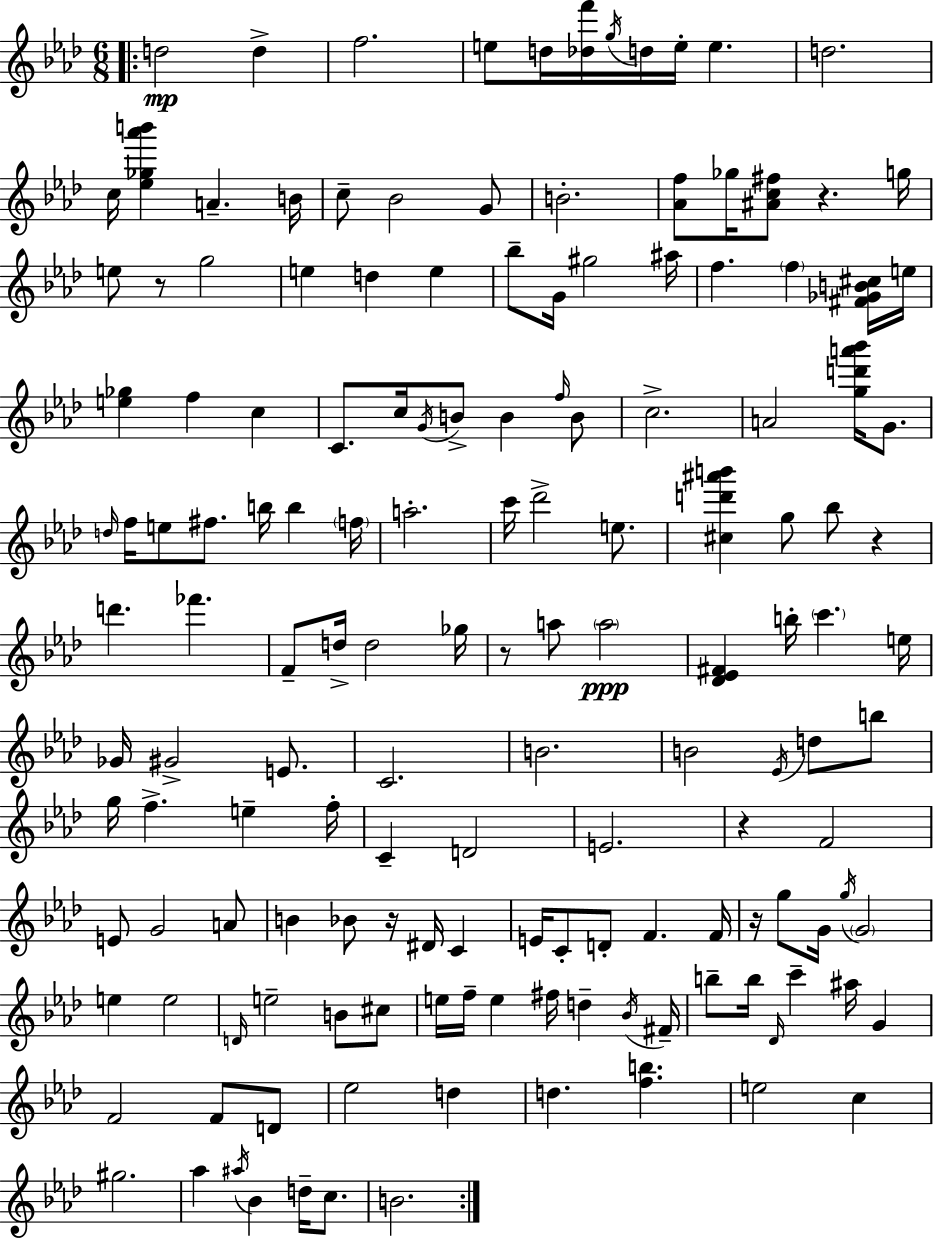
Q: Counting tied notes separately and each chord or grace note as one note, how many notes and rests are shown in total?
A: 151